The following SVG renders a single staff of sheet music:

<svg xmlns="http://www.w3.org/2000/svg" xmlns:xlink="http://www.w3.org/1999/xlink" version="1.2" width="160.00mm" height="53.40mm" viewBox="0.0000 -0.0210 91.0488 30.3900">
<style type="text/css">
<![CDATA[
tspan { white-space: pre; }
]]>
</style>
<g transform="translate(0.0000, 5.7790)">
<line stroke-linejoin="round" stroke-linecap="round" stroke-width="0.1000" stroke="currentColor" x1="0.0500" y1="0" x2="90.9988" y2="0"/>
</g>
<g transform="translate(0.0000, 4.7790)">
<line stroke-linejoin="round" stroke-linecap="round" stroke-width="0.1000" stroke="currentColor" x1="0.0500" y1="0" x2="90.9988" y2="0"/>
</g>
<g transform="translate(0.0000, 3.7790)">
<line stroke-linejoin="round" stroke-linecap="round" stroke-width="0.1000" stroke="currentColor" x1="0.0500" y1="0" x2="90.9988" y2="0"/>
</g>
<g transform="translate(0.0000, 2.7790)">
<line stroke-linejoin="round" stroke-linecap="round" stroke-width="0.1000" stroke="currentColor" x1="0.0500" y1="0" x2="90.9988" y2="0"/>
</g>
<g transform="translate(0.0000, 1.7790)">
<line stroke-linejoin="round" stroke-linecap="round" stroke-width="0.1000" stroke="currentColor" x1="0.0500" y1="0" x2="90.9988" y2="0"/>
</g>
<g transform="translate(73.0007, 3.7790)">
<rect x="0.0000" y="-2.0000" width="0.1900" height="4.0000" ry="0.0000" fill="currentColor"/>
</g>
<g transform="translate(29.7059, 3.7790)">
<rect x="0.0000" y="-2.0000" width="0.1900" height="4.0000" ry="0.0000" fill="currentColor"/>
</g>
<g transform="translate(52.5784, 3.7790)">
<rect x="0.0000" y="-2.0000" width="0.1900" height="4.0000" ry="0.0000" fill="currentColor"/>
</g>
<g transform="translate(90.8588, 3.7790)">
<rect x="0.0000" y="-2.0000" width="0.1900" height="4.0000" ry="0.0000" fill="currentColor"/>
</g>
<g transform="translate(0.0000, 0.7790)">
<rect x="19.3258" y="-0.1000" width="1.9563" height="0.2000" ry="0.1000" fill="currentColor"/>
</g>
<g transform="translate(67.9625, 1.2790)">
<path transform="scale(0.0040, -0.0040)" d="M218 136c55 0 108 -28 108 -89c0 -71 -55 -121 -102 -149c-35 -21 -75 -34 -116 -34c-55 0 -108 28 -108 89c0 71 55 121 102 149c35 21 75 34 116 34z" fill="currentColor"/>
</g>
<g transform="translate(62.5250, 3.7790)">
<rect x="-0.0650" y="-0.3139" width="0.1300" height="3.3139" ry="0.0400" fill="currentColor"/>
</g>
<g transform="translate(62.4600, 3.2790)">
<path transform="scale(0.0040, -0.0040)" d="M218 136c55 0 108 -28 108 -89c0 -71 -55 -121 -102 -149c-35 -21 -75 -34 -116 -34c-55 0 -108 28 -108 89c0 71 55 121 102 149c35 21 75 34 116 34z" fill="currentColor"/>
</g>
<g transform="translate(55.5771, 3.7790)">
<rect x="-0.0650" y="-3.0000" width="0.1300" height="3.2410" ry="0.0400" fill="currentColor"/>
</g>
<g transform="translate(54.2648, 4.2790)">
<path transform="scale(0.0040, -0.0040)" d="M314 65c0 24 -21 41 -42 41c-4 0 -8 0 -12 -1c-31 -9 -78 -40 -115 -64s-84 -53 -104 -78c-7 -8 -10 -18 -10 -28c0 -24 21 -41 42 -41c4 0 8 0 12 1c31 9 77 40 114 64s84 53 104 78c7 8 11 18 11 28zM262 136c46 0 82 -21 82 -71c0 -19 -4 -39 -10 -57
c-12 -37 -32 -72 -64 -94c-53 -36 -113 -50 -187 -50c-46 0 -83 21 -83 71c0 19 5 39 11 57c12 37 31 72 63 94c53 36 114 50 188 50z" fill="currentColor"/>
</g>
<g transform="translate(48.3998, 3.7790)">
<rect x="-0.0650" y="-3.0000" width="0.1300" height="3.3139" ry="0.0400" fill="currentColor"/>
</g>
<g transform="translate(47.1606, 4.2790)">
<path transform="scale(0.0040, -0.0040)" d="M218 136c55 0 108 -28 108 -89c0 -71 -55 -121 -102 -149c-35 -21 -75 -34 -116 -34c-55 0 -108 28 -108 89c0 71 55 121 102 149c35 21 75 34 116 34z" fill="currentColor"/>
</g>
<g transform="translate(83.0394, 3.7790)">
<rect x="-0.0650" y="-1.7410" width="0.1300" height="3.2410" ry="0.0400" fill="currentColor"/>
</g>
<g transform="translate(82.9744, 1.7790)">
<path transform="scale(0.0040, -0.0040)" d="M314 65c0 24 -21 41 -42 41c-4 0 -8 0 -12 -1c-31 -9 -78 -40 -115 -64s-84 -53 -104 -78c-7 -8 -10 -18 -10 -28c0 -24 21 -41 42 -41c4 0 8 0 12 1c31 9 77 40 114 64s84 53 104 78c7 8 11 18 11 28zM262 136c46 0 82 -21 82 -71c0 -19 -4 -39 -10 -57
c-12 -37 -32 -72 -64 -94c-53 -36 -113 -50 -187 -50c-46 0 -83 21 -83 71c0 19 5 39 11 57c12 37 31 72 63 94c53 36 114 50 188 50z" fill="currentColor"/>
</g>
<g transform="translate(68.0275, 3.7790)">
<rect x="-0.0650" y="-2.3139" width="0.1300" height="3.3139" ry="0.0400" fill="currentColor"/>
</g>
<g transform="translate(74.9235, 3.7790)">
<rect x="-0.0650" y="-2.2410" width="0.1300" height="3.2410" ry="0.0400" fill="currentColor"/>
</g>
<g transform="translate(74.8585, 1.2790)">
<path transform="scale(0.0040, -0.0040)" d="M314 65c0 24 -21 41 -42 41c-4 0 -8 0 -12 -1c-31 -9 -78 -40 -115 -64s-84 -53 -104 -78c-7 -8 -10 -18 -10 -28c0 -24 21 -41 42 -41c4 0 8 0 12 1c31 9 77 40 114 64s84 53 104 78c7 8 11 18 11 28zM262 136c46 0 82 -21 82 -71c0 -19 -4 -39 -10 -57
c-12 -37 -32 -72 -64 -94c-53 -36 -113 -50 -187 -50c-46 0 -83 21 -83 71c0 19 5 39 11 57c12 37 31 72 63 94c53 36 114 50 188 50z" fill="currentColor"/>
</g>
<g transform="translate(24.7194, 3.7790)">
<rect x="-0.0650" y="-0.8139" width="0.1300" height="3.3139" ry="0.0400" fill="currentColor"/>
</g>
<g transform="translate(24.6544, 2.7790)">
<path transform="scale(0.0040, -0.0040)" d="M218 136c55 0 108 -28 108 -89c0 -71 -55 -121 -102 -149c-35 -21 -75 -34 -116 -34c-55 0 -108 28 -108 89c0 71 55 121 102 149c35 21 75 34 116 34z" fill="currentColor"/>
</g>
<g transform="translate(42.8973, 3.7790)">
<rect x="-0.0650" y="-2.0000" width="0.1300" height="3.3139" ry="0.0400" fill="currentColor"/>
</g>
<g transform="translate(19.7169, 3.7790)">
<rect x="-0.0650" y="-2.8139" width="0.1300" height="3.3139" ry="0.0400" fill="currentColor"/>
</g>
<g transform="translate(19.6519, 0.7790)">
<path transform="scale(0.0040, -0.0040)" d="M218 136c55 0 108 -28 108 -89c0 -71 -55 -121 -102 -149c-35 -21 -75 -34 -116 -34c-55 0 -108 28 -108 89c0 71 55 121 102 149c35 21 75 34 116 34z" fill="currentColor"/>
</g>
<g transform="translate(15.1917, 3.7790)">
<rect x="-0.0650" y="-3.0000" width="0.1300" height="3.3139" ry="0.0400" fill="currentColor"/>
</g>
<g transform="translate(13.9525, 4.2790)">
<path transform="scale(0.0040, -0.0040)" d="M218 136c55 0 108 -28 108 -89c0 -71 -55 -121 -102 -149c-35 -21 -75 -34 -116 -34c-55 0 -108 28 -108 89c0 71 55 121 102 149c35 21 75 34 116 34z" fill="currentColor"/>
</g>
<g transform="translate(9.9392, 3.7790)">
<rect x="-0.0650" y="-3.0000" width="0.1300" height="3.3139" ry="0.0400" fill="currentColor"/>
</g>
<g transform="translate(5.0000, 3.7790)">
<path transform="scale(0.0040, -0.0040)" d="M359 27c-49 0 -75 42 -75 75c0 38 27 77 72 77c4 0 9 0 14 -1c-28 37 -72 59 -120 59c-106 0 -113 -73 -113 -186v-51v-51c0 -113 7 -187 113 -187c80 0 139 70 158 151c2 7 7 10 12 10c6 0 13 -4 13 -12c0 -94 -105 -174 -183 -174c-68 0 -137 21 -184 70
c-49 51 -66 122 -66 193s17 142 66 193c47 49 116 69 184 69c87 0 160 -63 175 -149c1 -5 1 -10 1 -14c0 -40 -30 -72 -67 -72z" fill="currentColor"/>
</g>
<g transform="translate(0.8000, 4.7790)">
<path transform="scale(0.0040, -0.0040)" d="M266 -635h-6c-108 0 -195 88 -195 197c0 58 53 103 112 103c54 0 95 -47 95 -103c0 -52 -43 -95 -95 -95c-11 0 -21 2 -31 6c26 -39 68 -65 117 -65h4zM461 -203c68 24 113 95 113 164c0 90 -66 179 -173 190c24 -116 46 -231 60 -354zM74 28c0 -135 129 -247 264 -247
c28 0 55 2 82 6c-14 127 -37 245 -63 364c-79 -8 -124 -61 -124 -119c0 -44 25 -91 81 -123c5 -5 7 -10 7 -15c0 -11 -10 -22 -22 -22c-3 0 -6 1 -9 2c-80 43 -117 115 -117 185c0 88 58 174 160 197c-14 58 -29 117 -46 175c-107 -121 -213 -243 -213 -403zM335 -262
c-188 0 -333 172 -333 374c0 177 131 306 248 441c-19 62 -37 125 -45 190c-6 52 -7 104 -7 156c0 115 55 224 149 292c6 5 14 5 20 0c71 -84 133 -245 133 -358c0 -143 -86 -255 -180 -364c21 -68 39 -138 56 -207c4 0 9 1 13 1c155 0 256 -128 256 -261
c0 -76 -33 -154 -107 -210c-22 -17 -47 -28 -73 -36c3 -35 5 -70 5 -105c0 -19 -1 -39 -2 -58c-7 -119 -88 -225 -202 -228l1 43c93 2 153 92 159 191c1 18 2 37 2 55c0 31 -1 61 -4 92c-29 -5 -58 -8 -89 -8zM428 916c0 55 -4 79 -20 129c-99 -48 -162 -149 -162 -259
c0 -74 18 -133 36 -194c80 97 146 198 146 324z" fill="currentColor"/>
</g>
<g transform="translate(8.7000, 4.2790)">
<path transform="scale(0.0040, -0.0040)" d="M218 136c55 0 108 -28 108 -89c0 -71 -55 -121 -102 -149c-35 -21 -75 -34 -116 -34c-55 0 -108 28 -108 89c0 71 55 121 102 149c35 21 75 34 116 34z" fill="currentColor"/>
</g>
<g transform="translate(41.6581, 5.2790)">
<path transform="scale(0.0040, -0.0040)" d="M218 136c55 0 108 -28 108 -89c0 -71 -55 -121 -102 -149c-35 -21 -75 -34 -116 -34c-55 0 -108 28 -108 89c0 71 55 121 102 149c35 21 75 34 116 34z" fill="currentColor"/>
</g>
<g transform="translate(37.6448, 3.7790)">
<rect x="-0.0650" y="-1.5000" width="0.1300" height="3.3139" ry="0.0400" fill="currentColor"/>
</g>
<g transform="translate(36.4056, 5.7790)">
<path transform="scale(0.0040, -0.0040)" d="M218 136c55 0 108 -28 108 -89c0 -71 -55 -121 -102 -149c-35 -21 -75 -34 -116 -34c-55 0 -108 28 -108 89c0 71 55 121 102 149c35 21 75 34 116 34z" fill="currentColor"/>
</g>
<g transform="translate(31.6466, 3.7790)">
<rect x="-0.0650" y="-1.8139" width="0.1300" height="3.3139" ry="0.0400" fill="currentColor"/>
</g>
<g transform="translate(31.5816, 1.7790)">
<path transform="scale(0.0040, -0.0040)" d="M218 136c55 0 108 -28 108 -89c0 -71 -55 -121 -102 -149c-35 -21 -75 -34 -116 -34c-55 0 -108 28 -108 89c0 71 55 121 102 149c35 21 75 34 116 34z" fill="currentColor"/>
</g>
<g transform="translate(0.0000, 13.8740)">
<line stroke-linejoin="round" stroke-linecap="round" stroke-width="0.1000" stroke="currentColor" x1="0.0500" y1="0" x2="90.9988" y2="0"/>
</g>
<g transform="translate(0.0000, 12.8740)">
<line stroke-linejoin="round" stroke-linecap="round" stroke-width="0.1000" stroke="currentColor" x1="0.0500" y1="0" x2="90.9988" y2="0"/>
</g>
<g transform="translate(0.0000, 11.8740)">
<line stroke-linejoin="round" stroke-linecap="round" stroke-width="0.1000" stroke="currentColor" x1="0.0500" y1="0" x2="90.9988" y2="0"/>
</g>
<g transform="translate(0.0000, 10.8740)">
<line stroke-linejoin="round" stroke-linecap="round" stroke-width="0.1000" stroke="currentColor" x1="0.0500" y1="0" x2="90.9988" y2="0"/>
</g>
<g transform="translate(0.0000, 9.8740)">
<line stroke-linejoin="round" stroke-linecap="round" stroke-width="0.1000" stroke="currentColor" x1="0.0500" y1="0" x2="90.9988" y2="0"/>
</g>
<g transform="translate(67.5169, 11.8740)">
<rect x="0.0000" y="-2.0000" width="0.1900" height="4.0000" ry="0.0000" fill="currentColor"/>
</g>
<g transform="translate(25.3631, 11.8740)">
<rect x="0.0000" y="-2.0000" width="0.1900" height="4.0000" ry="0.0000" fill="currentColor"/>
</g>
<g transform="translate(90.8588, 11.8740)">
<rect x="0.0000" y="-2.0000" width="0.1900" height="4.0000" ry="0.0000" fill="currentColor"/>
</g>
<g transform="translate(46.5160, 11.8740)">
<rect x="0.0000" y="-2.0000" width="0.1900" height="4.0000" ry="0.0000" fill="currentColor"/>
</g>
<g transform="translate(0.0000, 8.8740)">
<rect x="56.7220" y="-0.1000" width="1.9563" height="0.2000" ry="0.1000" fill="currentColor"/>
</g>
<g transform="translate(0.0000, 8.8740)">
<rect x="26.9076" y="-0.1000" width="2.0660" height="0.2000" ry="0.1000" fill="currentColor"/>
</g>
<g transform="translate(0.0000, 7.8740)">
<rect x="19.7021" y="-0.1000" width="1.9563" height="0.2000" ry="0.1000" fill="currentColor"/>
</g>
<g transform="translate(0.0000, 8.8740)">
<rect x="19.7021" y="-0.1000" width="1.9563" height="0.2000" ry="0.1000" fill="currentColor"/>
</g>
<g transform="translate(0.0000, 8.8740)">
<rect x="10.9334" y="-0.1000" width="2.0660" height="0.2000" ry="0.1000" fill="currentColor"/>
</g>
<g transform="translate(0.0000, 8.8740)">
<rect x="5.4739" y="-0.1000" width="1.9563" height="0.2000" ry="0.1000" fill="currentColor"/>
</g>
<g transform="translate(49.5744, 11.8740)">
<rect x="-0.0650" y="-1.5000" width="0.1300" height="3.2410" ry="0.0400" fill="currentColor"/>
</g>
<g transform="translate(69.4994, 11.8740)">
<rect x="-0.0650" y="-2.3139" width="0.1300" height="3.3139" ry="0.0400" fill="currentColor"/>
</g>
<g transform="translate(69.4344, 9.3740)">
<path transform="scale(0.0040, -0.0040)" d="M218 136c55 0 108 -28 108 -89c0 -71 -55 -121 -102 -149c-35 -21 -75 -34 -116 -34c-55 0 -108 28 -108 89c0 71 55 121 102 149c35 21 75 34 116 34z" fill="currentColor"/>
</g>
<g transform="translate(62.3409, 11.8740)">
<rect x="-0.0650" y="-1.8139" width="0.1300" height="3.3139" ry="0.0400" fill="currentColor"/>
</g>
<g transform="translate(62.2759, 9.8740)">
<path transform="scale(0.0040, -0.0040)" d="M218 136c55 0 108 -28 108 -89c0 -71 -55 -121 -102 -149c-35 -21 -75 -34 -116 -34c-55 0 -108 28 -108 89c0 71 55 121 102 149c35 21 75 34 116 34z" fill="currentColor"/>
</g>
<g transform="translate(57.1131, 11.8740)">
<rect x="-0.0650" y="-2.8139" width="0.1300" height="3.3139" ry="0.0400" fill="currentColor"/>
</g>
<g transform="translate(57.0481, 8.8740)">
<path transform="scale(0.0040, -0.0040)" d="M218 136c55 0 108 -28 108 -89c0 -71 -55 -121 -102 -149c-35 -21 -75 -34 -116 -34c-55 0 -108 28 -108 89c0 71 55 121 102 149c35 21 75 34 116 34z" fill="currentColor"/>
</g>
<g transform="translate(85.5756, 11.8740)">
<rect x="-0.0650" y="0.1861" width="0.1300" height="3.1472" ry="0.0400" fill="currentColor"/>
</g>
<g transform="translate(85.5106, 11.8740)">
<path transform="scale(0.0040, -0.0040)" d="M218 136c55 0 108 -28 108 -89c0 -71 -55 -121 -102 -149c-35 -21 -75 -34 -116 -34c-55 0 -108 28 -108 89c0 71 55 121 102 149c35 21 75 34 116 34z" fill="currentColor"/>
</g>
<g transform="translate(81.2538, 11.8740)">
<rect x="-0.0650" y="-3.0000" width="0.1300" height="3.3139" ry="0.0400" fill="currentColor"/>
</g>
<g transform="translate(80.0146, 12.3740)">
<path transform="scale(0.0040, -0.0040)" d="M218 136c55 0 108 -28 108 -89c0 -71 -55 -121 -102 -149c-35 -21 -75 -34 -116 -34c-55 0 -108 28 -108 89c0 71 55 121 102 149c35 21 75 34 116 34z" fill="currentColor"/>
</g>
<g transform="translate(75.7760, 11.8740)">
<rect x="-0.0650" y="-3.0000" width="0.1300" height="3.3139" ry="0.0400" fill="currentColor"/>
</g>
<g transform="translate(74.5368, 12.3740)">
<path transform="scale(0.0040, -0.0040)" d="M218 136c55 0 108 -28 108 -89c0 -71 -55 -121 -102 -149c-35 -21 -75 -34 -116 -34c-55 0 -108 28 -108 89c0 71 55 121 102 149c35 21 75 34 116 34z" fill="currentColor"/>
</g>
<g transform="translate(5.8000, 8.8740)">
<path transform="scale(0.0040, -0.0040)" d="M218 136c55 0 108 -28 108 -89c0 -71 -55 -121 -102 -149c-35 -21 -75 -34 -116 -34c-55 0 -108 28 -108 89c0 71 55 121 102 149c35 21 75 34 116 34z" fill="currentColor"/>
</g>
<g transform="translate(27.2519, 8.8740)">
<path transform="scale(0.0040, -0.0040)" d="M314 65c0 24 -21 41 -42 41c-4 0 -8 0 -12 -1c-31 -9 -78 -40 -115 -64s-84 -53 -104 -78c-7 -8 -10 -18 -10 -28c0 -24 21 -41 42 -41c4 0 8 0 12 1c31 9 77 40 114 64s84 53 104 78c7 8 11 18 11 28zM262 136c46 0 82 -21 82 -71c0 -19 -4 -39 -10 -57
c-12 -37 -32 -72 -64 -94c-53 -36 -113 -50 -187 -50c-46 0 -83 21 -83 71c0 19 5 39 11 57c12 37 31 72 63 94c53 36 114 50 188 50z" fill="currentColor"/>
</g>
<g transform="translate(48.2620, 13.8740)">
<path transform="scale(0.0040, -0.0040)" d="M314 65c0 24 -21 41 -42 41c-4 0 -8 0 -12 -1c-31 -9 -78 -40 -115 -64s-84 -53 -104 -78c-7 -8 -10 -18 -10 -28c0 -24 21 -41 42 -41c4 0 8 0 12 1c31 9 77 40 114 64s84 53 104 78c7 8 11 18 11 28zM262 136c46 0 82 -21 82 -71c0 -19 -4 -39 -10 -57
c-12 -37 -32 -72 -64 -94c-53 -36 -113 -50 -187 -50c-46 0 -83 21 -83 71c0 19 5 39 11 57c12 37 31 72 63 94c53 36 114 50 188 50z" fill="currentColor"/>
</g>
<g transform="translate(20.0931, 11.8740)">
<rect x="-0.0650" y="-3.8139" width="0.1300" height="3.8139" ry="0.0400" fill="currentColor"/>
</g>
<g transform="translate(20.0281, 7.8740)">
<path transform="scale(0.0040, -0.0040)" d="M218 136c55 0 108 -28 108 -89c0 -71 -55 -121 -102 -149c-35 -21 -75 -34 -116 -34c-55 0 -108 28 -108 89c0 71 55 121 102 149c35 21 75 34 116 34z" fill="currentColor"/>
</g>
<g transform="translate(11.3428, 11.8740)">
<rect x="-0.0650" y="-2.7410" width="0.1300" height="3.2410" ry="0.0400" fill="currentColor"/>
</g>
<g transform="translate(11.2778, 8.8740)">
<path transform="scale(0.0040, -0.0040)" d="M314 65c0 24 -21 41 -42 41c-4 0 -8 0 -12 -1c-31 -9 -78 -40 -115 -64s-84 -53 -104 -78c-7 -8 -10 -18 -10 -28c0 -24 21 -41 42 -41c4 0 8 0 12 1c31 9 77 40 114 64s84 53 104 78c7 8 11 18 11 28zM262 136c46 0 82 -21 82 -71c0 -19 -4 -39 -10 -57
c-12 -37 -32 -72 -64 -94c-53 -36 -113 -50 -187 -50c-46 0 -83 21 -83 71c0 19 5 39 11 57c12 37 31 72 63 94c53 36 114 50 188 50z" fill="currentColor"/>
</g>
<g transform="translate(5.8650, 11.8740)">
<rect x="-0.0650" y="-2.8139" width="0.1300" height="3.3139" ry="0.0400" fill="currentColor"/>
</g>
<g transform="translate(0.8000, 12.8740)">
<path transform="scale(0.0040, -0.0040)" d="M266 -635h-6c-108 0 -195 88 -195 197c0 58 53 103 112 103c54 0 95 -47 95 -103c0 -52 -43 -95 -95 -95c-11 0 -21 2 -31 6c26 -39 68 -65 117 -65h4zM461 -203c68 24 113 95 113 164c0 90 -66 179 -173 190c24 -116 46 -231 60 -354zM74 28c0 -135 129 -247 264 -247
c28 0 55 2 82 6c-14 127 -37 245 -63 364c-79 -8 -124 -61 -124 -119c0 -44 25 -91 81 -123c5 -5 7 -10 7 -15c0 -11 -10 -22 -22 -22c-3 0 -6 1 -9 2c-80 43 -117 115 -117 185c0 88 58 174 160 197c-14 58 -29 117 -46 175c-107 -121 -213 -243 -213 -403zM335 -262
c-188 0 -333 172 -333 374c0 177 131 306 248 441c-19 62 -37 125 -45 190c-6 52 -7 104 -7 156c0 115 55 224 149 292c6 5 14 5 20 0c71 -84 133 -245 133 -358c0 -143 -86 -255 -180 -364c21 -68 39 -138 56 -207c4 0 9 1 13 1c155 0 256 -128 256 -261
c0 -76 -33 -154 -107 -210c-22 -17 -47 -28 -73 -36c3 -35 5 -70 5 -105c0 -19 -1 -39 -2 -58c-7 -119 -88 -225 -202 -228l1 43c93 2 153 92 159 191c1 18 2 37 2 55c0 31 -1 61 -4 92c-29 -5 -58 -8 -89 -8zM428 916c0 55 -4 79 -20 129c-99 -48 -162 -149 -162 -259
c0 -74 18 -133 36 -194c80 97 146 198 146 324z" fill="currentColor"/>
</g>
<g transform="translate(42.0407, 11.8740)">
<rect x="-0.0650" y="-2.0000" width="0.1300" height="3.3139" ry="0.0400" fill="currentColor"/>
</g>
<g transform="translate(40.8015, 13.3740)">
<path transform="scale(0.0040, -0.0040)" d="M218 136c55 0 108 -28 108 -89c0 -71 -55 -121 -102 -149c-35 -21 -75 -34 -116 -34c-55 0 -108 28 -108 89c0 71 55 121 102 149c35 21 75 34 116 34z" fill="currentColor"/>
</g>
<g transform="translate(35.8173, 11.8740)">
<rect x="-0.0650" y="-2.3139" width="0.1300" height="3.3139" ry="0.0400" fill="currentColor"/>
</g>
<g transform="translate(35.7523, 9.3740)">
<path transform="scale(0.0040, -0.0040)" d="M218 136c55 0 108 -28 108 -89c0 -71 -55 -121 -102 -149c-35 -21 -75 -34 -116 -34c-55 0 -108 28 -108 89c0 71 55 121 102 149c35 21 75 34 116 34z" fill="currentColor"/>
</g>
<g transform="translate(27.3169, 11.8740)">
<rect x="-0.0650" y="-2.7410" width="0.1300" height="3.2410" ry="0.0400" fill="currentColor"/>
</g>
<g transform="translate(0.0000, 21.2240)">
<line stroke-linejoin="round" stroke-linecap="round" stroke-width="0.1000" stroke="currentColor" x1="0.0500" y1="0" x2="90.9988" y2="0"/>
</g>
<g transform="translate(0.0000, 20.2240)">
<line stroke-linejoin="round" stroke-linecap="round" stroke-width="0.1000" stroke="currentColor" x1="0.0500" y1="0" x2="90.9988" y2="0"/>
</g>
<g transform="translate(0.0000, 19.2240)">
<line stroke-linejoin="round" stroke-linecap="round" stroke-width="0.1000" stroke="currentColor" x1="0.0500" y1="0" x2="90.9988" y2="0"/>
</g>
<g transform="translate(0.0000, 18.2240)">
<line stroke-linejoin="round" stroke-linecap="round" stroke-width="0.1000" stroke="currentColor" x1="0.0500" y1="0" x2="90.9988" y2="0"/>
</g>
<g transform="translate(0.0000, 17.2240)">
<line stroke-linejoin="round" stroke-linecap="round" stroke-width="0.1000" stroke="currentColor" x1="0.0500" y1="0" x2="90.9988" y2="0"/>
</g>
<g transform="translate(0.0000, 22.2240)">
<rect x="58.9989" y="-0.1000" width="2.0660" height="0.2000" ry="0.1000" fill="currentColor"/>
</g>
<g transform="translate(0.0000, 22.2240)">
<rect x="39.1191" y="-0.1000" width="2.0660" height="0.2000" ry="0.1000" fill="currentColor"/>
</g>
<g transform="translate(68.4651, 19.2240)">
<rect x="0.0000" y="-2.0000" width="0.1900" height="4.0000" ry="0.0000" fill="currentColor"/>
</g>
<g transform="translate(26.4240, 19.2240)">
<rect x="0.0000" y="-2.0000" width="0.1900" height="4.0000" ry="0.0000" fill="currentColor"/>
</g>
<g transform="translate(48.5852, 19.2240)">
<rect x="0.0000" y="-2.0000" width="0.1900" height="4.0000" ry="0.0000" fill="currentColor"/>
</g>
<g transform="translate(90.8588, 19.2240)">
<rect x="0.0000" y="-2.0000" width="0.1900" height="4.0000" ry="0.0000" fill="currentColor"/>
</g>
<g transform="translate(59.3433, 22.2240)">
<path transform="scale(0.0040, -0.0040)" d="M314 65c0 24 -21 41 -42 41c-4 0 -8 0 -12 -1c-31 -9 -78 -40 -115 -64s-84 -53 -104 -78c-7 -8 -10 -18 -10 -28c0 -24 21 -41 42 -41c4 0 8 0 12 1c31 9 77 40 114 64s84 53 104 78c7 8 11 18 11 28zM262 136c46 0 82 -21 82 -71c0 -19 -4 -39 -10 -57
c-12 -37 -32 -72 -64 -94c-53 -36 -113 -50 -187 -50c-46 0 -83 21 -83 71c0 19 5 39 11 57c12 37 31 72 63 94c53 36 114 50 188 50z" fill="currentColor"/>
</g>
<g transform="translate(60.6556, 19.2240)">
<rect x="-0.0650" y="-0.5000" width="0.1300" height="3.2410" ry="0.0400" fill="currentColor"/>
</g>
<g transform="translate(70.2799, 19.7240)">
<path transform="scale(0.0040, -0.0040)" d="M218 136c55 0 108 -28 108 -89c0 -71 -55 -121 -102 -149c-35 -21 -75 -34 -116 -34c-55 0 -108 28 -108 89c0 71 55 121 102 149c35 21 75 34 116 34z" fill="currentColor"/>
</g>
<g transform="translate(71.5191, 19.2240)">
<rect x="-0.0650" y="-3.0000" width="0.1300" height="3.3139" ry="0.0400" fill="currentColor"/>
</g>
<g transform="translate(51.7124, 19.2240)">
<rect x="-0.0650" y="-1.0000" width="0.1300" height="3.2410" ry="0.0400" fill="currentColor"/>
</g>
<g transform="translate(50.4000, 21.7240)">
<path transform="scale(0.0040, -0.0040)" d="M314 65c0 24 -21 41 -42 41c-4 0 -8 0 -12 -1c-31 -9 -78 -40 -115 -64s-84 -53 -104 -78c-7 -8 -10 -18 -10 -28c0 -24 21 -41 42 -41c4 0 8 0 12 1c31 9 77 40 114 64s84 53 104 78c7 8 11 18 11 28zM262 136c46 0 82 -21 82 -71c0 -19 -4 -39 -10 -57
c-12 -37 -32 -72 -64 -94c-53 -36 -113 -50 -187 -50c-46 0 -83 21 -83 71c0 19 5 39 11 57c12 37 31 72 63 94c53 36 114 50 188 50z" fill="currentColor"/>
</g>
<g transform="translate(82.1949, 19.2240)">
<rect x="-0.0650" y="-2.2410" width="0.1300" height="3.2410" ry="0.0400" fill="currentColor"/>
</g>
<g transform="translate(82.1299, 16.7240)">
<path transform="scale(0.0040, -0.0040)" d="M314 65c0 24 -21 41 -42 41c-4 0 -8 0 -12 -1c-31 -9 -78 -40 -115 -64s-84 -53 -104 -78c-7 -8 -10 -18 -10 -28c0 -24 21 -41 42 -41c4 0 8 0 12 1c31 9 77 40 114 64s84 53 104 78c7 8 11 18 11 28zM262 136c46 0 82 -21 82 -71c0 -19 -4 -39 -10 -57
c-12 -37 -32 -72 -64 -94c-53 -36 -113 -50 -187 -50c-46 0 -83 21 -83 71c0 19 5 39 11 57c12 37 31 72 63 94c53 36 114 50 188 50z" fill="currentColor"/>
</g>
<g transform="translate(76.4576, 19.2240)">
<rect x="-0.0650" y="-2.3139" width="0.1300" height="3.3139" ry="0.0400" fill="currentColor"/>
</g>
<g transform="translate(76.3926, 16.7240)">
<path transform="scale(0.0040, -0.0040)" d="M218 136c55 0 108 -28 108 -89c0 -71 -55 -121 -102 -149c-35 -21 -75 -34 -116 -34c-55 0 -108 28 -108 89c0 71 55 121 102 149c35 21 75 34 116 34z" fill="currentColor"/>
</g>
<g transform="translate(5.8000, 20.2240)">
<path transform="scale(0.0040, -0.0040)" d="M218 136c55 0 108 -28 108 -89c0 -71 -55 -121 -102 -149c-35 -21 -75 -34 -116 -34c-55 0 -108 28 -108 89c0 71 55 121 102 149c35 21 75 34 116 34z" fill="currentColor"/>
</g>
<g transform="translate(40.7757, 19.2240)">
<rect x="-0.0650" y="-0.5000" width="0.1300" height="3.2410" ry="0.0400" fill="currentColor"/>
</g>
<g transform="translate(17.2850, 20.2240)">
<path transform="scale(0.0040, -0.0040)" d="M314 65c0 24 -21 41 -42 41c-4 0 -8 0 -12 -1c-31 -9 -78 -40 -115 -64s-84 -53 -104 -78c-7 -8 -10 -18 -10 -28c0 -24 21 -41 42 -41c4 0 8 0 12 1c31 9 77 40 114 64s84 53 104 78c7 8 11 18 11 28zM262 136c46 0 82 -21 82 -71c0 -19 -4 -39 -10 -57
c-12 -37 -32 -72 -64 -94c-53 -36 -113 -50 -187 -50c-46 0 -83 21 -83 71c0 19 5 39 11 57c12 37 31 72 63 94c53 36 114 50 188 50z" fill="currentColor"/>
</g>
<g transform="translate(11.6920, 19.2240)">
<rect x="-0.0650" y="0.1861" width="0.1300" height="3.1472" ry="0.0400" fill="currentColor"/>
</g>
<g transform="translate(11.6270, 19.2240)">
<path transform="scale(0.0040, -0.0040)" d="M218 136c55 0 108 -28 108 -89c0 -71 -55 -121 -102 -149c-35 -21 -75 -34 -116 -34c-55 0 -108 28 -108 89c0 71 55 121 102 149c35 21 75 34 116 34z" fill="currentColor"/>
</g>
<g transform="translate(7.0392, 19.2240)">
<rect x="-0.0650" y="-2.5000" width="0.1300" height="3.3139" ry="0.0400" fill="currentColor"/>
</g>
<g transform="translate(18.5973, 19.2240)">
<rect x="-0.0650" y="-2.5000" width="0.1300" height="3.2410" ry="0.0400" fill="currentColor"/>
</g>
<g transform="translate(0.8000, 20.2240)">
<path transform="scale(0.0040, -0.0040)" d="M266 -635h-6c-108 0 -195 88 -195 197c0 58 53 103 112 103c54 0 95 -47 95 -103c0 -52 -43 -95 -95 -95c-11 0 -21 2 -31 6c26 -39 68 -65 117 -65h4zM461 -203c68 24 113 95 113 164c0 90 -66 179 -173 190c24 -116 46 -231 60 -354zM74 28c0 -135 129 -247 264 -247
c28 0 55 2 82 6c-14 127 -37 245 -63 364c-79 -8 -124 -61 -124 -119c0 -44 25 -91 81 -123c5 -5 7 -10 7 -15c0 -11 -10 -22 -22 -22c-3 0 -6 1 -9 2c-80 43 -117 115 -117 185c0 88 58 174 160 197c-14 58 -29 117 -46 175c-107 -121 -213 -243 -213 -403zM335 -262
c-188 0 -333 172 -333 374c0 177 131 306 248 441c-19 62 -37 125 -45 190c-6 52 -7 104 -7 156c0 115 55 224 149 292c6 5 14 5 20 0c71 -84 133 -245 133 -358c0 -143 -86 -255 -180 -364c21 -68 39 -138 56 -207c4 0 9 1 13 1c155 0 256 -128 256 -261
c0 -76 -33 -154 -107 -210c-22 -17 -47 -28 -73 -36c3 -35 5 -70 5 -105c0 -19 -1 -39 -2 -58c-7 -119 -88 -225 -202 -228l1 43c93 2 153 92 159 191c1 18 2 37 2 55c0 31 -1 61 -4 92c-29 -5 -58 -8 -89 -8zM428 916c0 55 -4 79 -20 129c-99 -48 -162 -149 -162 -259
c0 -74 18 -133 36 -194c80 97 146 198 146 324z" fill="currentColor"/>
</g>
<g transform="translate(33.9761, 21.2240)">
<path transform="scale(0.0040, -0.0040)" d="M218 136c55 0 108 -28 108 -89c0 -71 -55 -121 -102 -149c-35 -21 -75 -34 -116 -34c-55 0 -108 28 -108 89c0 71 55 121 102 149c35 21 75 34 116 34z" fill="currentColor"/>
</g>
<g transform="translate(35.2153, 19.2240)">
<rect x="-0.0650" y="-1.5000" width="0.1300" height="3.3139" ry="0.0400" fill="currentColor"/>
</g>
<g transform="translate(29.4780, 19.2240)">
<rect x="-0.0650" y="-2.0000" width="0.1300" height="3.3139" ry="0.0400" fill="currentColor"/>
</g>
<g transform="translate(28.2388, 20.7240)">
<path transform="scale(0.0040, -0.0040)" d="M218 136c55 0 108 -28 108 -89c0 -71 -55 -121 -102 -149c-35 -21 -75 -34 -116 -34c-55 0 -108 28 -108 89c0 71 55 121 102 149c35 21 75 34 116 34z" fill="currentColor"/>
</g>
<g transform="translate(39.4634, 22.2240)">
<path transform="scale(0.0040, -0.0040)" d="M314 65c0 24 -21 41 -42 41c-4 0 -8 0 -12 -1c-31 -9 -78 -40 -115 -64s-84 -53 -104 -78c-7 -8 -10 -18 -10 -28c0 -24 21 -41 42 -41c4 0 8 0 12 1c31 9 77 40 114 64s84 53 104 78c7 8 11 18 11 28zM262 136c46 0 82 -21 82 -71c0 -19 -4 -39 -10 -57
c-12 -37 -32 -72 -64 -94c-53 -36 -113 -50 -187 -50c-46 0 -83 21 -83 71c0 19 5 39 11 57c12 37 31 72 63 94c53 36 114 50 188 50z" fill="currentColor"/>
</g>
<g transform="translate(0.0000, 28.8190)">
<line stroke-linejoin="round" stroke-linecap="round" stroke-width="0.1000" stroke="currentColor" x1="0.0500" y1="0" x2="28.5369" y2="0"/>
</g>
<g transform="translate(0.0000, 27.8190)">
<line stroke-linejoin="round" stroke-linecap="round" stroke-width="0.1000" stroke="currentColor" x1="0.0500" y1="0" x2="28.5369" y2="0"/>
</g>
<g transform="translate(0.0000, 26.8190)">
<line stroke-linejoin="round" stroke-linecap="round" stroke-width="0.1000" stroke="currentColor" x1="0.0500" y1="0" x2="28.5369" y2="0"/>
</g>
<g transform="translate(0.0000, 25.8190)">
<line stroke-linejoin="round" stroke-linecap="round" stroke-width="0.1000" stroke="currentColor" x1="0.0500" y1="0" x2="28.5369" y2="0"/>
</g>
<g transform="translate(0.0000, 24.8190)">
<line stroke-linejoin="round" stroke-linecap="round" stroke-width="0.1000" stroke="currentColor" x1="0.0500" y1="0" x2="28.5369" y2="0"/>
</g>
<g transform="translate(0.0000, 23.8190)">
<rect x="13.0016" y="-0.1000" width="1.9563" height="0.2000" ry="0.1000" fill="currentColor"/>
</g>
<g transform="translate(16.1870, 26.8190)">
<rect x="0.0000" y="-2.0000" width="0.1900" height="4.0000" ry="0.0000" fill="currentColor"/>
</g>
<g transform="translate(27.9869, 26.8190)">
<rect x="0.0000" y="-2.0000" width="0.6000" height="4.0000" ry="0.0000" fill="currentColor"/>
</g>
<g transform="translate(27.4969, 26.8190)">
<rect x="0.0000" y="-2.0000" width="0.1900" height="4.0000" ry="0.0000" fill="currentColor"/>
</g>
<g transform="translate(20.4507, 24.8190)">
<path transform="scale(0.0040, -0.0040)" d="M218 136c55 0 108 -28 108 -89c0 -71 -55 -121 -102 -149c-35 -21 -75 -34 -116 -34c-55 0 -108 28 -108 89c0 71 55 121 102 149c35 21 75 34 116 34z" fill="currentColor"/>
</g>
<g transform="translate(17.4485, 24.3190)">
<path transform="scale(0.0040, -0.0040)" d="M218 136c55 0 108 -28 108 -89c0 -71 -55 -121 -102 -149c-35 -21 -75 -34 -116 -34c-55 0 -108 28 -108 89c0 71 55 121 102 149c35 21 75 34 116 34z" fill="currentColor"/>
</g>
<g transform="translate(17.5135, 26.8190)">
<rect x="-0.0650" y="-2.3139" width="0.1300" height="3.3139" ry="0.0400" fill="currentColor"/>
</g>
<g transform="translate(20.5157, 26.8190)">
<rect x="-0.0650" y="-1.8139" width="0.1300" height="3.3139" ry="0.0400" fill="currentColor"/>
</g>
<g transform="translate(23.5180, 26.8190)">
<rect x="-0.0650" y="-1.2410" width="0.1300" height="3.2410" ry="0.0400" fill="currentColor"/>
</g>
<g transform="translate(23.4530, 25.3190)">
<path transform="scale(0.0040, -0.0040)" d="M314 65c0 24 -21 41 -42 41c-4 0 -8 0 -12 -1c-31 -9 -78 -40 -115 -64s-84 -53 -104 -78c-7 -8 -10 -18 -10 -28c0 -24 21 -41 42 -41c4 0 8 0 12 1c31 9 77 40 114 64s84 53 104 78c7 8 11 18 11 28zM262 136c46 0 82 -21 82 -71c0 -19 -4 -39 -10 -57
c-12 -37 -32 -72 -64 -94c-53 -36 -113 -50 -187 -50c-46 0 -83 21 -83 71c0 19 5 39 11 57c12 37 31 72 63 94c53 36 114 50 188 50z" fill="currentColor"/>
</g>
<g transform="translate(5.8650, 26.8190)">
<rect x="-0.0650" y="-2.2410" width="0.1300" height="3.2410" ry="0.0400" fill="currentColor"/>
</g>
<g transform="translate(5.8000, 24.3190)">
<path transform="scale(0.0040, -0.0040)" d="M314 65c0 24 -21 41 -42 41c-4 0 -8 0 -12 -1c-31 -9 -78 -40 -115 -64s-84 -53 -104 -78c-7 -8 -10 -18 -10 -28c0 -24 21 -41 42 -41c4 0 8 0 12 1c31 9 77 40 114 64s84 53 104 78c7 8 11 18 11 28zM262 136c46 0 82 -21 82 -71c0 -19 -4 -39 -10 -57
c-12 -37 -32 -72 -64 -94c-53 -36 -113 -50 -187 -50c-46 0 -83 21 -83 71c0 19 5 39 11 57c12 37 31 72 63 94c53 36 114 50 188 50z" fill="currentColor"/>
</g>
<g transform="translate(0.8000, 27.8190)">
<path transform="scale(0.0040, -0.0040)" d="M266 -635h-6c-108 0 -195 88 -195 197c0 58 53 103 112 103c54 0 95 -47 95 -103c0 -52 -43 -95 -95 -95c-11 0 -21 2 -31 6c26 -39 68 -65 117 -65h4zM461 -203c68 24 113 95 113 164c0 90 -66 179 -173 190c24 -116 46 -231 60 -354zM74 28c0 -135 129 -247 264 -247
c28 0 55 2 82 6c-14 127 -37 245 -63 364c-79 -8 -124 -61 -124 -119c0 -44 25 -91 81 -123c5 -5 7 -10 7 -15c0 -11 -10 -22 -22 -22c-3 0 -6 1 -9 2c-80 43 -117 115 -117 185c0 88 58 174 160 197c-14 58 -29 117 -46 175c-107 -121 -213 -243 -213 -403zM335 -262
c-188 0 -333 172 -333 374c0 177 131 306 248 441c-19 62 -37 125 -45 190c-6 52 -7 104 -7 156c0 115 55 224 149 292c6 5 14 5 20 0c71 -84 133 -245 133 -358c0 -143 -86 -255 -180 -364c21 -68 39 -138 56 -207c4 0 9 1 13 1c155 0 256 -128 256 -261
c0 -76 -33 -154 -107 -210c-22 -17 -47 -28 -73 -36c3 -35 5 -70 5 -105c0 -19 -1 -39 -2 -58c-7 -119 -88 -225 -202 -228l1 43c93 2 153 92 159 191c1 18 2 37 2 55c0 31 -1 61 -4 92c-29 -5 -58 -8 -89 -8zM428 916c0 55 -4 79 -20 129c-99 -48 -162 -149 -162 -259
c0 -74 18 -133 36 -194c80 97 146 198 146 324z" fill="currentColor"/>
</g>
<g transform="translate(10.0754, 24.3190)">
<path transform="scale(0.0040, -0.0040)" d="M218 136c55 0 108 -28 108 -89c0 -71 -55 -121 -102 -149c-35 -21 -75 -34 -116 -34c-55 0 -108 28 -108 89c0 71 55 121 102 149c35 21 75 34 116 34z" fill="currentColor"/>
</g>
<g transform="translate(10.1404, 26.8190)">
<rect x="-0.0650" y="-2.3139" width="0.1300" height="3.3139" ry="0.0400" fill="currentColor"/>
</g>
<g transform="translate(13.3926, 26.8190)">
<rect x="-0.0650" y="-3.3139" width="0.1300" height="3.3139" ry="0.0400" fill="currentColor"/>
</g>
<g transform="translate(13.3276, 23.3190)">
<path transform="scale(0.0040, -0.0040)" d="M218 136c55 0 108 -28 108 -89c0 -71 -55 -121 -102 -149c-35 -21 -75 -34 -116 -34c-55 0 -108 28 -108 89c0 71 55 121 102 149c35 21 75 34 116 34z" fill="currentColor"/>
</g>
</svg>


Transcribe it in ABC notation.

X:1
T:
M:C
L:1/8
K:C
A2 A2 a2 d2 | f2 E2 F2 A2 | A4 c2 g2 | g4 f4 |
a2 a4 c'2 | a4 g2 F2 | E4 a2 f2 | g2 A2 A2 B2 |
G2 B2 G4 | F2 E2 C4 | D4 C4 | A2 g2 g4 |
g4 g2 b2 | g2 f2 e4 |]